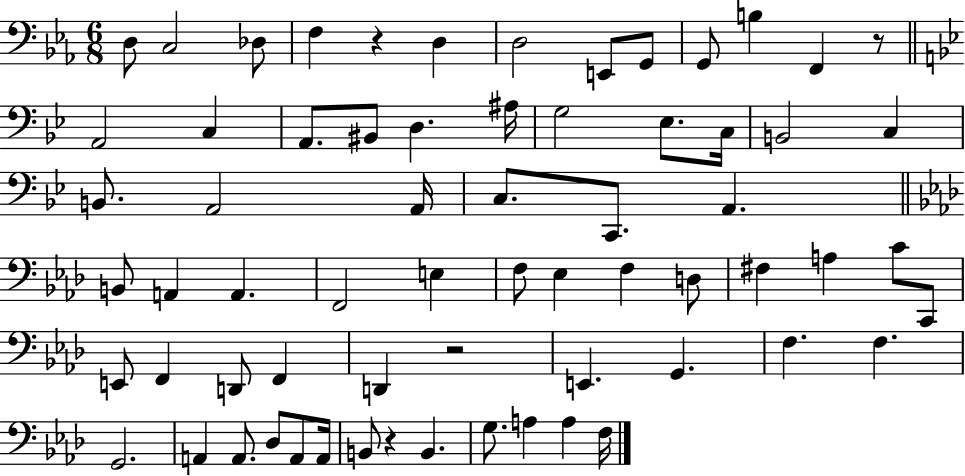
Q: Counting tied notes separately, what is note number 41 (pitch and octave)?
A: C2